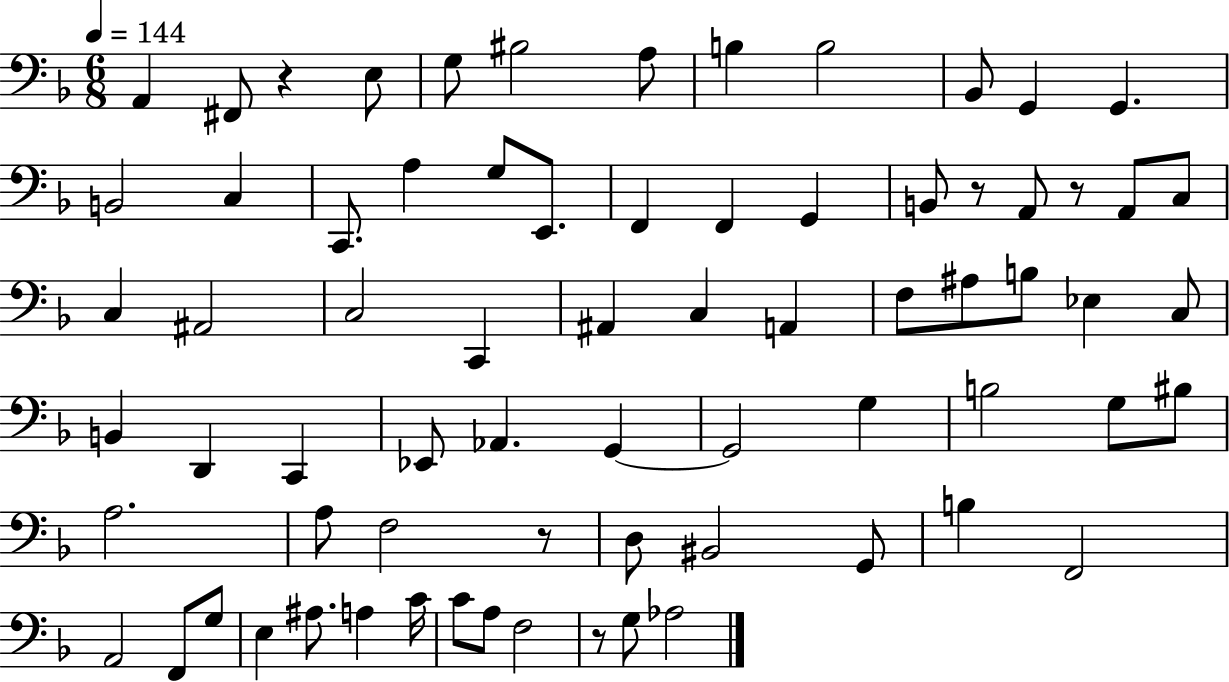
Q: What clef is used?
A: bass